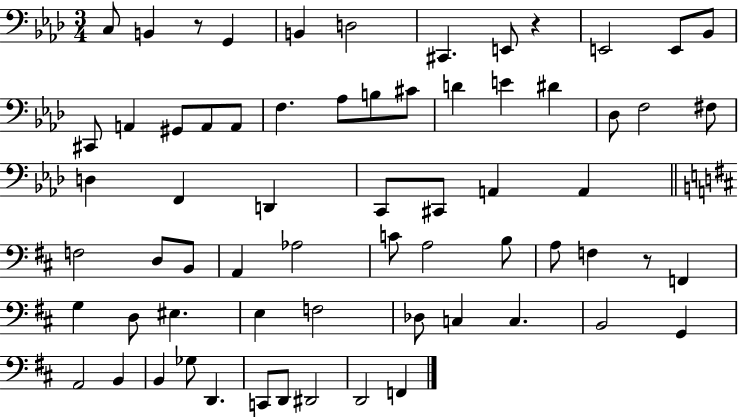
{
  \clef bass
  \numericTimeSignature
  \time 3/4
  \key aes \major
  c8 b,4 r8 g,4 | b,4 d2 | cis,4. e,8 r4 | e,2 e,8 bes,8 | \break cis,8 a,4 gis,8 a,8 a,8 | f4. aes8 b8 cis'8 | d'4 e'4 dis'4 | des8 f2 fis8 | \break d4 f,4 d,4 | c,8 cis,8 a,4 a,4 | \bar "||" \break \key b \minor f2 d8 b,8 | a,4 aes2 | c'8 a2 b8 | a8 f4 r8 f,4 | \break g4 d8 eis4. | e4 f2 | des8 c4 c4. | b,2 g,4 | \break a,2 b,4 | b,4 ges8 d,4. | c,8 d,8 dis,2 | d,2 f,4 | \break \bar "|."
}